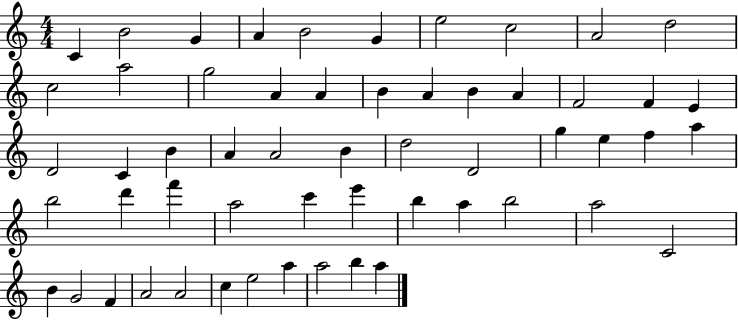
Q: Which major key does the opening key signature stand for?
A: C major